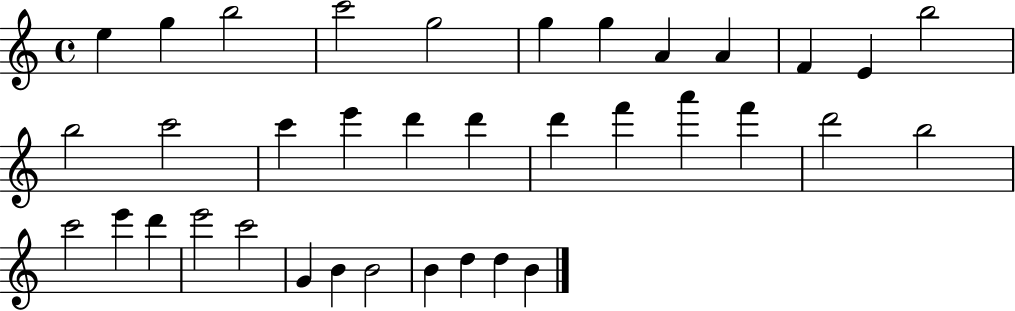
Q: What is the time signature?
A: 4/4